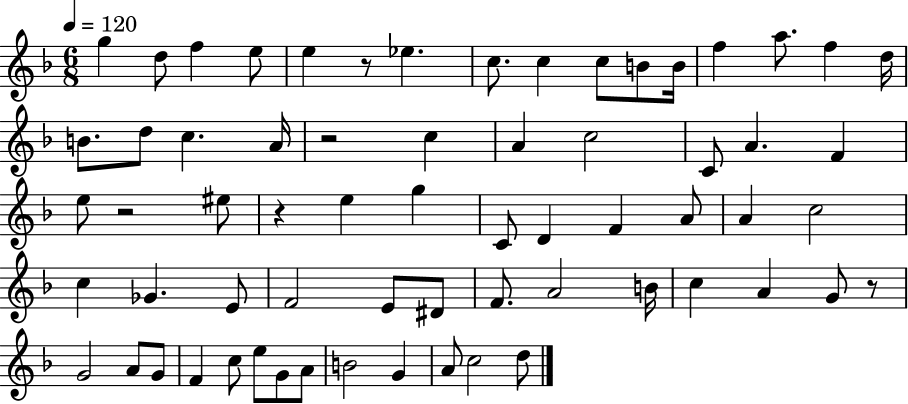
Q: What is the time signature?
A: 6/8